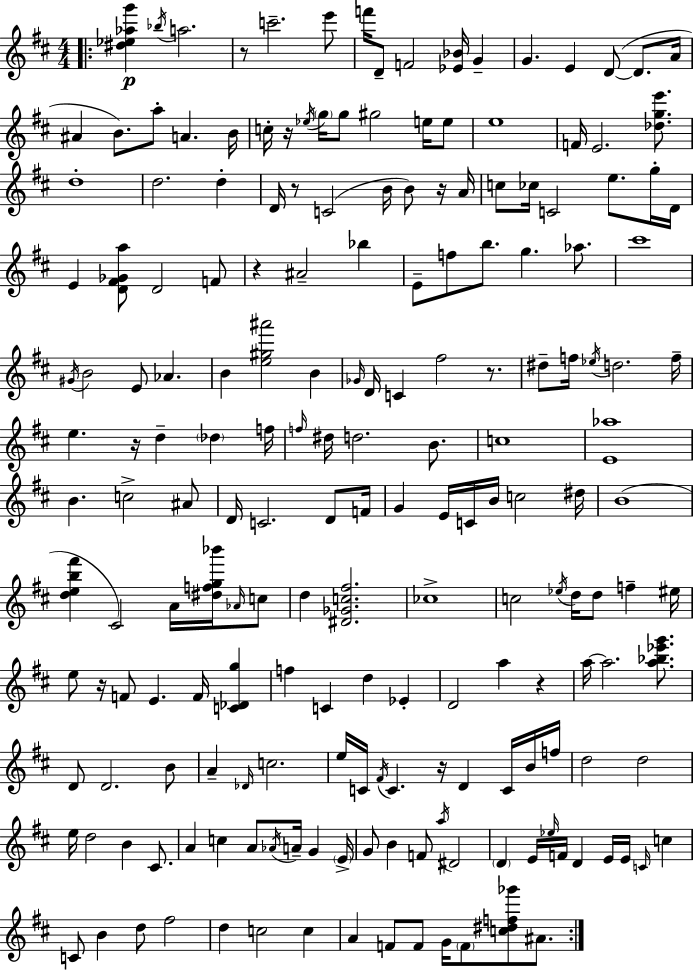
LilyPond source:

{
  \clef treble
  \numericTimeSignature
  \time 4/4
  \key d \major
  \repeat volta 2 { \bar ".|:" <dis'' ees'' aes'' g'''>4\p \acciaccatura { bes''16 } a''2. | r8 c'''2.-- e'''8 | f'''16 d'8-- f'2 <ees' bes'>16 g'4-- | g'4. e'4 d'8~( d'8. a'16 | \break ais'4 b'8.) a''8-. a'4. b'16 | c''16-. r16 \acciaccatura { ees''16 } \parenthesize g''16 g''8 gis''2 e''16 e''8 | e''1 | f'16 e'2. <des'' g'' e'''>8. | \break d''1-. | d''2. d''4-. | d'16 r8 c'2( b'16 b'8) r16 a'16 | c''8 ces''16 c'2 e''8. g''16-. d'16 | \break e'4 <d' fis' ges' a''>8 d'2 f'8 | r4 ais'2-- bes''4 | e'8-- f''8 b''8. g''4. aes''8. | cis'''1 | \break \acciaccatura { gis'16 } b'2 e'8 aes'4. | b'4 <e'' gis'' ais'''>2 b'4 | \grace { ges'16 } d'16 c'4 fis''2 r8. | dis''8-- f''16 \acciaccatura { ees''16 } d''2. f''16-- | \break e''4. r16 d''4-- \parenthesize des''4 f''16 | \grace { f''16 } dis''16 d''2. b'8. | c''1 | <e' aes''>1 | \break b'4. c''2-> ais'8 | d'16 c'2. d'8 f'16 | g'4 e'16 c'16 b'16 c''2 dis''16 | b'1( | \break <d'' e'' b'' fis'''>4 cis'2) a'16 <dis'' f'' g'' bes'''>16 \grace { aes'16 } c''8 | d''4 <dis' ges' c'' fis''>2. | ces''1-> | c''2 \acciaccatura { ees''16 } d''16 d''8 f''4-- eis''16 | \break e''8 r16 f'8 e'4. f'16 <c' des' g''>4 | f''4 c'4 d''4 ees'4-. | d'2 a''4 r4 | a''16~ a''2. <a'' bes'' ees''' g'''>8. | \break d'8 d'2. b'8 | a'4-- \grace { des'16 } c''2. | e''16 c'16 \acciaccatura { fis'16 } c'4. r16 d'4 c'16 b'16 f''16 | d''2 d''2 | \break e''16 d''2 b'4 cis'8. | a'4 c''4 a'8 \acciaccatura { aes'16 } a'16-- g'4 \parenthesize e'16-> | g'8 b'4 f'8 \acciaccatura { a''16 } dis'2 | \parenthesize d'4 e'16 \grace { ees''16 } f'16 d'4 e'16 e'16 \grace { c'16 } c''4 | \break c'8 b'4 d''8 fis''2 | d''4 c''2 c''4 | a'4 f'8 f'8 g'16 \parenthesize f'8 <c'' dis'' f'' ges'''>8 ais'8. | }
}